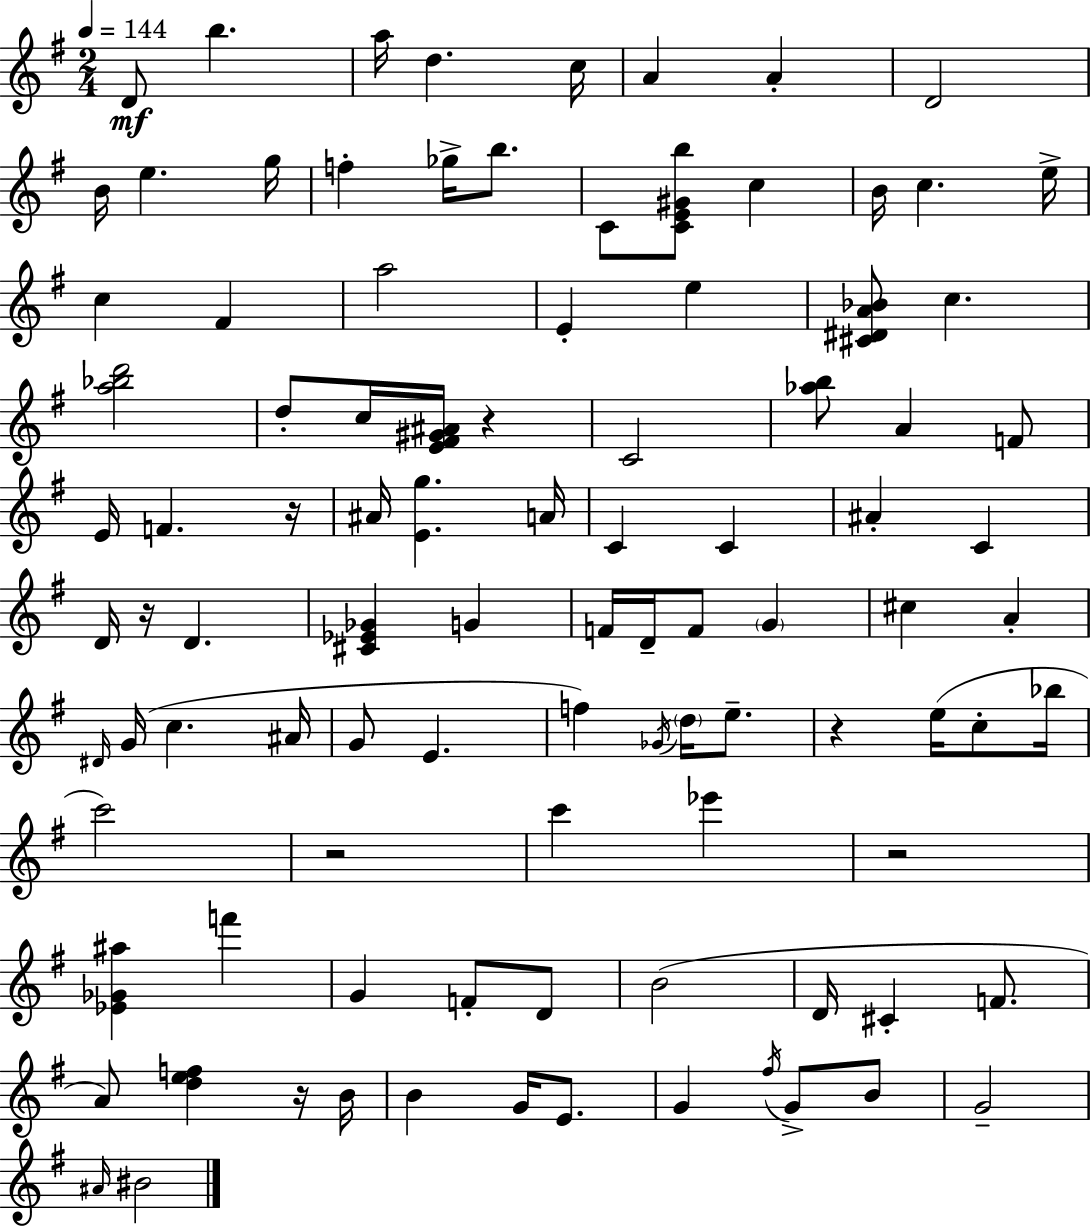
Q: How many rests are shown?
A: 7